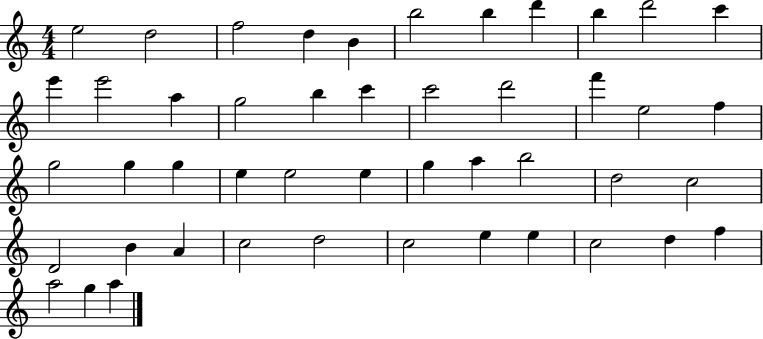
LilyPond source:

{
  \clef treble
  \numericTimeSignature
  \time 4/4
  \key c \major
  e''2 d''2 | f''2 d''4 b'4 | b''2 b''4 d'''4 | b''4 d'''2 c'''4 | \break e'''4 e'''2 a''4 | g''2 b''4 c'''4 | c'''2 d'''2 | f'''4 e''2 f''4 | \break g''2 g''4 g''4 | e''4 e''2 e''4 | g''4 a''4 b''2 | d''2 c''2 | \break d'2 b'4 a'4 | c''2 d''2 | c''2 e''4 e''4 | c''2 d''4 f''4 | \break a''2 g''4 a''4 | \bar "|."
}